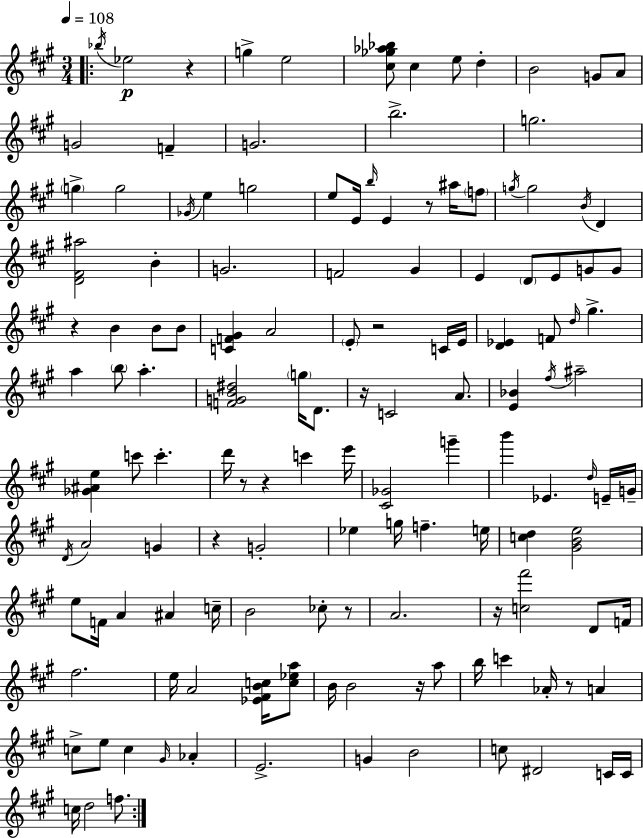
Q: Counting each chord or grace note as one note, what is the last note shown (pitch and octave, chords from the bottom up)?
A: F5